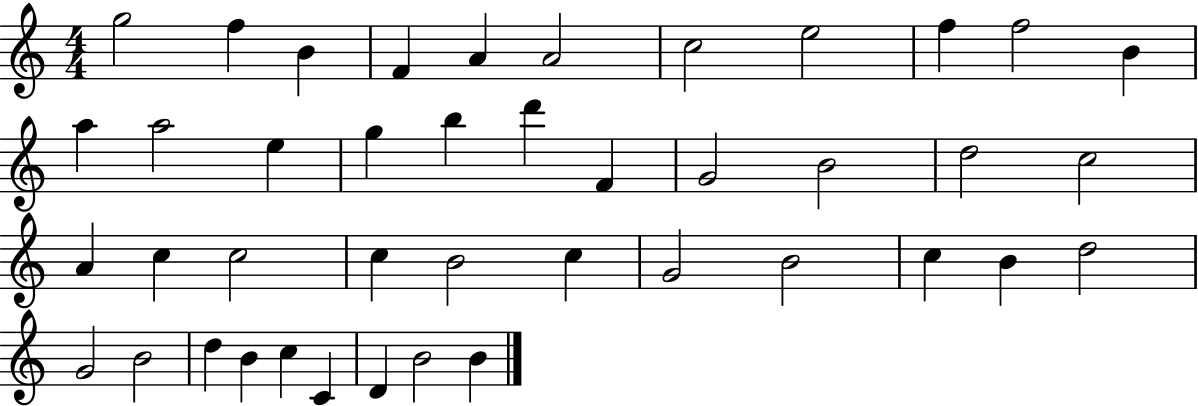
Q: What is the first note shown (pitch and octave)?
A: G5